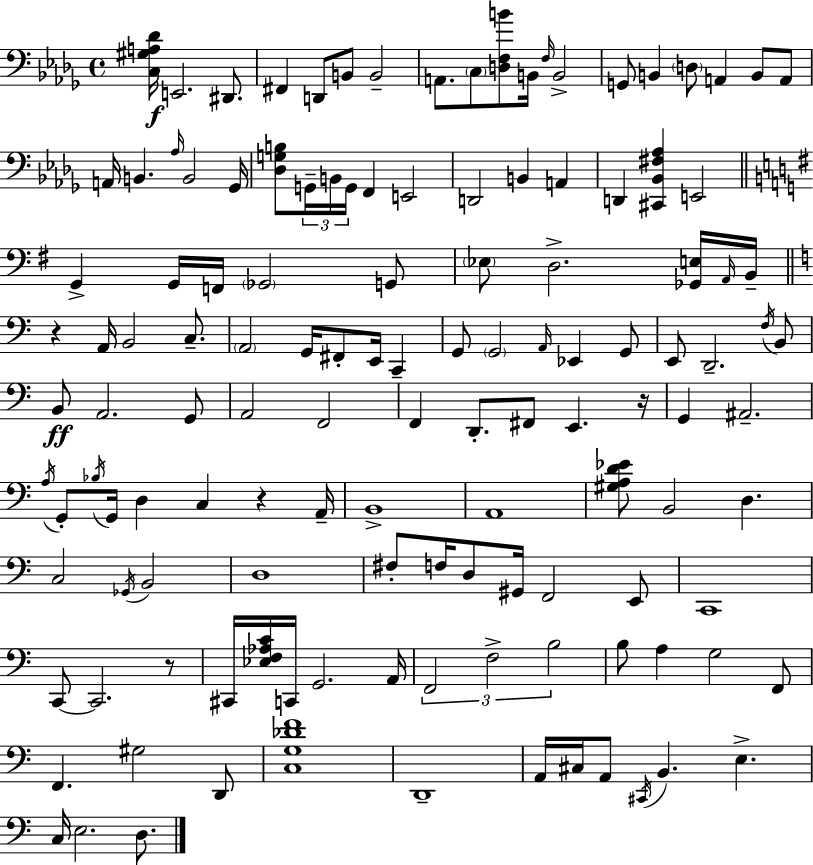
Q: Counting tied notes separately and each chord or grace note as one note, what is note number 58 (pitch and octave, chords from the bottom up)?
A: Eb2